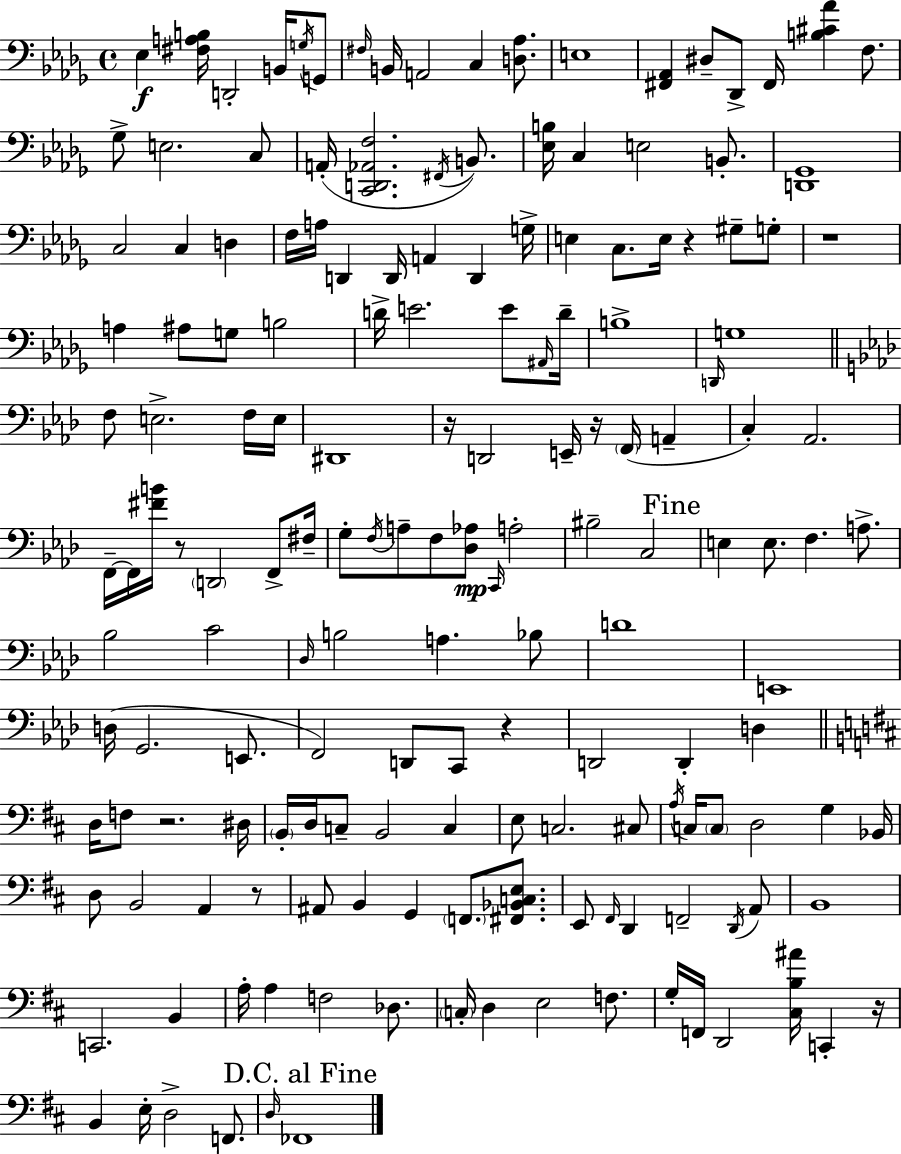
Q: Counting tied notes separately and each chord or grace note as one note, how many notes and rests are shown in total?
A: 166